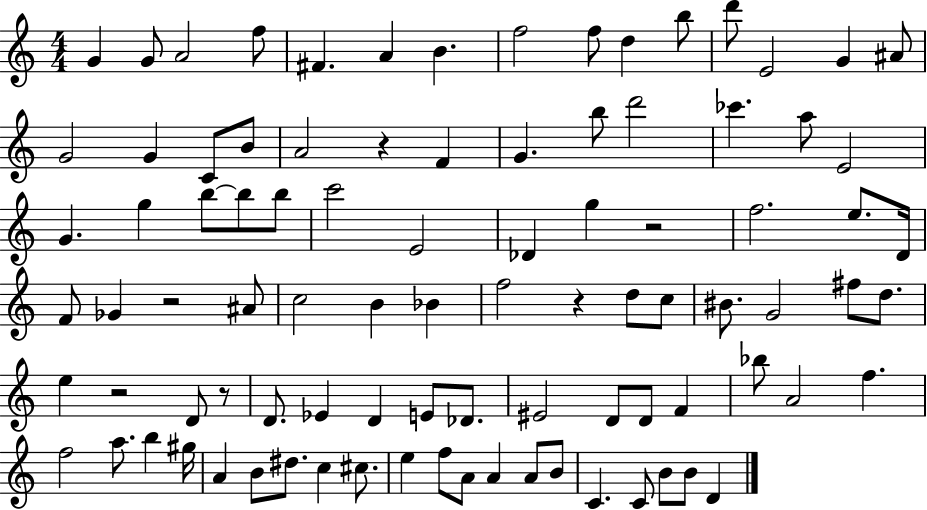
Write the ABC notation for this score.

X:1
T:
M:4/4
L:1/8
K:C
G2 G A4 f | ^F3 A2 B3 | f4 f d2 b | d' E4 G2 ^A |
G4 G2 C B | A4 z2 F2 | G3 b d'4 | _c'3 a E4 |
G3 g2 b- b b | c'4 E4 | _D2 g2 z4 | f6 e3/2 D/2 |
F _G2 z4 ^A | c4 B2 _B2 | f4 z2 d c | ^B3/2 G4 ^f d3/2 |
e2 z4 D z | D3/2 _E2 D2 =E _D3/2 | ^E4 D D F2 | _b A4 f3 |
f4 a3/2 b2 ^g/2 | A2 B ^d3/2 c2 ^c3/2 | e2 f A A2 A B | C3 C B B D2 |]